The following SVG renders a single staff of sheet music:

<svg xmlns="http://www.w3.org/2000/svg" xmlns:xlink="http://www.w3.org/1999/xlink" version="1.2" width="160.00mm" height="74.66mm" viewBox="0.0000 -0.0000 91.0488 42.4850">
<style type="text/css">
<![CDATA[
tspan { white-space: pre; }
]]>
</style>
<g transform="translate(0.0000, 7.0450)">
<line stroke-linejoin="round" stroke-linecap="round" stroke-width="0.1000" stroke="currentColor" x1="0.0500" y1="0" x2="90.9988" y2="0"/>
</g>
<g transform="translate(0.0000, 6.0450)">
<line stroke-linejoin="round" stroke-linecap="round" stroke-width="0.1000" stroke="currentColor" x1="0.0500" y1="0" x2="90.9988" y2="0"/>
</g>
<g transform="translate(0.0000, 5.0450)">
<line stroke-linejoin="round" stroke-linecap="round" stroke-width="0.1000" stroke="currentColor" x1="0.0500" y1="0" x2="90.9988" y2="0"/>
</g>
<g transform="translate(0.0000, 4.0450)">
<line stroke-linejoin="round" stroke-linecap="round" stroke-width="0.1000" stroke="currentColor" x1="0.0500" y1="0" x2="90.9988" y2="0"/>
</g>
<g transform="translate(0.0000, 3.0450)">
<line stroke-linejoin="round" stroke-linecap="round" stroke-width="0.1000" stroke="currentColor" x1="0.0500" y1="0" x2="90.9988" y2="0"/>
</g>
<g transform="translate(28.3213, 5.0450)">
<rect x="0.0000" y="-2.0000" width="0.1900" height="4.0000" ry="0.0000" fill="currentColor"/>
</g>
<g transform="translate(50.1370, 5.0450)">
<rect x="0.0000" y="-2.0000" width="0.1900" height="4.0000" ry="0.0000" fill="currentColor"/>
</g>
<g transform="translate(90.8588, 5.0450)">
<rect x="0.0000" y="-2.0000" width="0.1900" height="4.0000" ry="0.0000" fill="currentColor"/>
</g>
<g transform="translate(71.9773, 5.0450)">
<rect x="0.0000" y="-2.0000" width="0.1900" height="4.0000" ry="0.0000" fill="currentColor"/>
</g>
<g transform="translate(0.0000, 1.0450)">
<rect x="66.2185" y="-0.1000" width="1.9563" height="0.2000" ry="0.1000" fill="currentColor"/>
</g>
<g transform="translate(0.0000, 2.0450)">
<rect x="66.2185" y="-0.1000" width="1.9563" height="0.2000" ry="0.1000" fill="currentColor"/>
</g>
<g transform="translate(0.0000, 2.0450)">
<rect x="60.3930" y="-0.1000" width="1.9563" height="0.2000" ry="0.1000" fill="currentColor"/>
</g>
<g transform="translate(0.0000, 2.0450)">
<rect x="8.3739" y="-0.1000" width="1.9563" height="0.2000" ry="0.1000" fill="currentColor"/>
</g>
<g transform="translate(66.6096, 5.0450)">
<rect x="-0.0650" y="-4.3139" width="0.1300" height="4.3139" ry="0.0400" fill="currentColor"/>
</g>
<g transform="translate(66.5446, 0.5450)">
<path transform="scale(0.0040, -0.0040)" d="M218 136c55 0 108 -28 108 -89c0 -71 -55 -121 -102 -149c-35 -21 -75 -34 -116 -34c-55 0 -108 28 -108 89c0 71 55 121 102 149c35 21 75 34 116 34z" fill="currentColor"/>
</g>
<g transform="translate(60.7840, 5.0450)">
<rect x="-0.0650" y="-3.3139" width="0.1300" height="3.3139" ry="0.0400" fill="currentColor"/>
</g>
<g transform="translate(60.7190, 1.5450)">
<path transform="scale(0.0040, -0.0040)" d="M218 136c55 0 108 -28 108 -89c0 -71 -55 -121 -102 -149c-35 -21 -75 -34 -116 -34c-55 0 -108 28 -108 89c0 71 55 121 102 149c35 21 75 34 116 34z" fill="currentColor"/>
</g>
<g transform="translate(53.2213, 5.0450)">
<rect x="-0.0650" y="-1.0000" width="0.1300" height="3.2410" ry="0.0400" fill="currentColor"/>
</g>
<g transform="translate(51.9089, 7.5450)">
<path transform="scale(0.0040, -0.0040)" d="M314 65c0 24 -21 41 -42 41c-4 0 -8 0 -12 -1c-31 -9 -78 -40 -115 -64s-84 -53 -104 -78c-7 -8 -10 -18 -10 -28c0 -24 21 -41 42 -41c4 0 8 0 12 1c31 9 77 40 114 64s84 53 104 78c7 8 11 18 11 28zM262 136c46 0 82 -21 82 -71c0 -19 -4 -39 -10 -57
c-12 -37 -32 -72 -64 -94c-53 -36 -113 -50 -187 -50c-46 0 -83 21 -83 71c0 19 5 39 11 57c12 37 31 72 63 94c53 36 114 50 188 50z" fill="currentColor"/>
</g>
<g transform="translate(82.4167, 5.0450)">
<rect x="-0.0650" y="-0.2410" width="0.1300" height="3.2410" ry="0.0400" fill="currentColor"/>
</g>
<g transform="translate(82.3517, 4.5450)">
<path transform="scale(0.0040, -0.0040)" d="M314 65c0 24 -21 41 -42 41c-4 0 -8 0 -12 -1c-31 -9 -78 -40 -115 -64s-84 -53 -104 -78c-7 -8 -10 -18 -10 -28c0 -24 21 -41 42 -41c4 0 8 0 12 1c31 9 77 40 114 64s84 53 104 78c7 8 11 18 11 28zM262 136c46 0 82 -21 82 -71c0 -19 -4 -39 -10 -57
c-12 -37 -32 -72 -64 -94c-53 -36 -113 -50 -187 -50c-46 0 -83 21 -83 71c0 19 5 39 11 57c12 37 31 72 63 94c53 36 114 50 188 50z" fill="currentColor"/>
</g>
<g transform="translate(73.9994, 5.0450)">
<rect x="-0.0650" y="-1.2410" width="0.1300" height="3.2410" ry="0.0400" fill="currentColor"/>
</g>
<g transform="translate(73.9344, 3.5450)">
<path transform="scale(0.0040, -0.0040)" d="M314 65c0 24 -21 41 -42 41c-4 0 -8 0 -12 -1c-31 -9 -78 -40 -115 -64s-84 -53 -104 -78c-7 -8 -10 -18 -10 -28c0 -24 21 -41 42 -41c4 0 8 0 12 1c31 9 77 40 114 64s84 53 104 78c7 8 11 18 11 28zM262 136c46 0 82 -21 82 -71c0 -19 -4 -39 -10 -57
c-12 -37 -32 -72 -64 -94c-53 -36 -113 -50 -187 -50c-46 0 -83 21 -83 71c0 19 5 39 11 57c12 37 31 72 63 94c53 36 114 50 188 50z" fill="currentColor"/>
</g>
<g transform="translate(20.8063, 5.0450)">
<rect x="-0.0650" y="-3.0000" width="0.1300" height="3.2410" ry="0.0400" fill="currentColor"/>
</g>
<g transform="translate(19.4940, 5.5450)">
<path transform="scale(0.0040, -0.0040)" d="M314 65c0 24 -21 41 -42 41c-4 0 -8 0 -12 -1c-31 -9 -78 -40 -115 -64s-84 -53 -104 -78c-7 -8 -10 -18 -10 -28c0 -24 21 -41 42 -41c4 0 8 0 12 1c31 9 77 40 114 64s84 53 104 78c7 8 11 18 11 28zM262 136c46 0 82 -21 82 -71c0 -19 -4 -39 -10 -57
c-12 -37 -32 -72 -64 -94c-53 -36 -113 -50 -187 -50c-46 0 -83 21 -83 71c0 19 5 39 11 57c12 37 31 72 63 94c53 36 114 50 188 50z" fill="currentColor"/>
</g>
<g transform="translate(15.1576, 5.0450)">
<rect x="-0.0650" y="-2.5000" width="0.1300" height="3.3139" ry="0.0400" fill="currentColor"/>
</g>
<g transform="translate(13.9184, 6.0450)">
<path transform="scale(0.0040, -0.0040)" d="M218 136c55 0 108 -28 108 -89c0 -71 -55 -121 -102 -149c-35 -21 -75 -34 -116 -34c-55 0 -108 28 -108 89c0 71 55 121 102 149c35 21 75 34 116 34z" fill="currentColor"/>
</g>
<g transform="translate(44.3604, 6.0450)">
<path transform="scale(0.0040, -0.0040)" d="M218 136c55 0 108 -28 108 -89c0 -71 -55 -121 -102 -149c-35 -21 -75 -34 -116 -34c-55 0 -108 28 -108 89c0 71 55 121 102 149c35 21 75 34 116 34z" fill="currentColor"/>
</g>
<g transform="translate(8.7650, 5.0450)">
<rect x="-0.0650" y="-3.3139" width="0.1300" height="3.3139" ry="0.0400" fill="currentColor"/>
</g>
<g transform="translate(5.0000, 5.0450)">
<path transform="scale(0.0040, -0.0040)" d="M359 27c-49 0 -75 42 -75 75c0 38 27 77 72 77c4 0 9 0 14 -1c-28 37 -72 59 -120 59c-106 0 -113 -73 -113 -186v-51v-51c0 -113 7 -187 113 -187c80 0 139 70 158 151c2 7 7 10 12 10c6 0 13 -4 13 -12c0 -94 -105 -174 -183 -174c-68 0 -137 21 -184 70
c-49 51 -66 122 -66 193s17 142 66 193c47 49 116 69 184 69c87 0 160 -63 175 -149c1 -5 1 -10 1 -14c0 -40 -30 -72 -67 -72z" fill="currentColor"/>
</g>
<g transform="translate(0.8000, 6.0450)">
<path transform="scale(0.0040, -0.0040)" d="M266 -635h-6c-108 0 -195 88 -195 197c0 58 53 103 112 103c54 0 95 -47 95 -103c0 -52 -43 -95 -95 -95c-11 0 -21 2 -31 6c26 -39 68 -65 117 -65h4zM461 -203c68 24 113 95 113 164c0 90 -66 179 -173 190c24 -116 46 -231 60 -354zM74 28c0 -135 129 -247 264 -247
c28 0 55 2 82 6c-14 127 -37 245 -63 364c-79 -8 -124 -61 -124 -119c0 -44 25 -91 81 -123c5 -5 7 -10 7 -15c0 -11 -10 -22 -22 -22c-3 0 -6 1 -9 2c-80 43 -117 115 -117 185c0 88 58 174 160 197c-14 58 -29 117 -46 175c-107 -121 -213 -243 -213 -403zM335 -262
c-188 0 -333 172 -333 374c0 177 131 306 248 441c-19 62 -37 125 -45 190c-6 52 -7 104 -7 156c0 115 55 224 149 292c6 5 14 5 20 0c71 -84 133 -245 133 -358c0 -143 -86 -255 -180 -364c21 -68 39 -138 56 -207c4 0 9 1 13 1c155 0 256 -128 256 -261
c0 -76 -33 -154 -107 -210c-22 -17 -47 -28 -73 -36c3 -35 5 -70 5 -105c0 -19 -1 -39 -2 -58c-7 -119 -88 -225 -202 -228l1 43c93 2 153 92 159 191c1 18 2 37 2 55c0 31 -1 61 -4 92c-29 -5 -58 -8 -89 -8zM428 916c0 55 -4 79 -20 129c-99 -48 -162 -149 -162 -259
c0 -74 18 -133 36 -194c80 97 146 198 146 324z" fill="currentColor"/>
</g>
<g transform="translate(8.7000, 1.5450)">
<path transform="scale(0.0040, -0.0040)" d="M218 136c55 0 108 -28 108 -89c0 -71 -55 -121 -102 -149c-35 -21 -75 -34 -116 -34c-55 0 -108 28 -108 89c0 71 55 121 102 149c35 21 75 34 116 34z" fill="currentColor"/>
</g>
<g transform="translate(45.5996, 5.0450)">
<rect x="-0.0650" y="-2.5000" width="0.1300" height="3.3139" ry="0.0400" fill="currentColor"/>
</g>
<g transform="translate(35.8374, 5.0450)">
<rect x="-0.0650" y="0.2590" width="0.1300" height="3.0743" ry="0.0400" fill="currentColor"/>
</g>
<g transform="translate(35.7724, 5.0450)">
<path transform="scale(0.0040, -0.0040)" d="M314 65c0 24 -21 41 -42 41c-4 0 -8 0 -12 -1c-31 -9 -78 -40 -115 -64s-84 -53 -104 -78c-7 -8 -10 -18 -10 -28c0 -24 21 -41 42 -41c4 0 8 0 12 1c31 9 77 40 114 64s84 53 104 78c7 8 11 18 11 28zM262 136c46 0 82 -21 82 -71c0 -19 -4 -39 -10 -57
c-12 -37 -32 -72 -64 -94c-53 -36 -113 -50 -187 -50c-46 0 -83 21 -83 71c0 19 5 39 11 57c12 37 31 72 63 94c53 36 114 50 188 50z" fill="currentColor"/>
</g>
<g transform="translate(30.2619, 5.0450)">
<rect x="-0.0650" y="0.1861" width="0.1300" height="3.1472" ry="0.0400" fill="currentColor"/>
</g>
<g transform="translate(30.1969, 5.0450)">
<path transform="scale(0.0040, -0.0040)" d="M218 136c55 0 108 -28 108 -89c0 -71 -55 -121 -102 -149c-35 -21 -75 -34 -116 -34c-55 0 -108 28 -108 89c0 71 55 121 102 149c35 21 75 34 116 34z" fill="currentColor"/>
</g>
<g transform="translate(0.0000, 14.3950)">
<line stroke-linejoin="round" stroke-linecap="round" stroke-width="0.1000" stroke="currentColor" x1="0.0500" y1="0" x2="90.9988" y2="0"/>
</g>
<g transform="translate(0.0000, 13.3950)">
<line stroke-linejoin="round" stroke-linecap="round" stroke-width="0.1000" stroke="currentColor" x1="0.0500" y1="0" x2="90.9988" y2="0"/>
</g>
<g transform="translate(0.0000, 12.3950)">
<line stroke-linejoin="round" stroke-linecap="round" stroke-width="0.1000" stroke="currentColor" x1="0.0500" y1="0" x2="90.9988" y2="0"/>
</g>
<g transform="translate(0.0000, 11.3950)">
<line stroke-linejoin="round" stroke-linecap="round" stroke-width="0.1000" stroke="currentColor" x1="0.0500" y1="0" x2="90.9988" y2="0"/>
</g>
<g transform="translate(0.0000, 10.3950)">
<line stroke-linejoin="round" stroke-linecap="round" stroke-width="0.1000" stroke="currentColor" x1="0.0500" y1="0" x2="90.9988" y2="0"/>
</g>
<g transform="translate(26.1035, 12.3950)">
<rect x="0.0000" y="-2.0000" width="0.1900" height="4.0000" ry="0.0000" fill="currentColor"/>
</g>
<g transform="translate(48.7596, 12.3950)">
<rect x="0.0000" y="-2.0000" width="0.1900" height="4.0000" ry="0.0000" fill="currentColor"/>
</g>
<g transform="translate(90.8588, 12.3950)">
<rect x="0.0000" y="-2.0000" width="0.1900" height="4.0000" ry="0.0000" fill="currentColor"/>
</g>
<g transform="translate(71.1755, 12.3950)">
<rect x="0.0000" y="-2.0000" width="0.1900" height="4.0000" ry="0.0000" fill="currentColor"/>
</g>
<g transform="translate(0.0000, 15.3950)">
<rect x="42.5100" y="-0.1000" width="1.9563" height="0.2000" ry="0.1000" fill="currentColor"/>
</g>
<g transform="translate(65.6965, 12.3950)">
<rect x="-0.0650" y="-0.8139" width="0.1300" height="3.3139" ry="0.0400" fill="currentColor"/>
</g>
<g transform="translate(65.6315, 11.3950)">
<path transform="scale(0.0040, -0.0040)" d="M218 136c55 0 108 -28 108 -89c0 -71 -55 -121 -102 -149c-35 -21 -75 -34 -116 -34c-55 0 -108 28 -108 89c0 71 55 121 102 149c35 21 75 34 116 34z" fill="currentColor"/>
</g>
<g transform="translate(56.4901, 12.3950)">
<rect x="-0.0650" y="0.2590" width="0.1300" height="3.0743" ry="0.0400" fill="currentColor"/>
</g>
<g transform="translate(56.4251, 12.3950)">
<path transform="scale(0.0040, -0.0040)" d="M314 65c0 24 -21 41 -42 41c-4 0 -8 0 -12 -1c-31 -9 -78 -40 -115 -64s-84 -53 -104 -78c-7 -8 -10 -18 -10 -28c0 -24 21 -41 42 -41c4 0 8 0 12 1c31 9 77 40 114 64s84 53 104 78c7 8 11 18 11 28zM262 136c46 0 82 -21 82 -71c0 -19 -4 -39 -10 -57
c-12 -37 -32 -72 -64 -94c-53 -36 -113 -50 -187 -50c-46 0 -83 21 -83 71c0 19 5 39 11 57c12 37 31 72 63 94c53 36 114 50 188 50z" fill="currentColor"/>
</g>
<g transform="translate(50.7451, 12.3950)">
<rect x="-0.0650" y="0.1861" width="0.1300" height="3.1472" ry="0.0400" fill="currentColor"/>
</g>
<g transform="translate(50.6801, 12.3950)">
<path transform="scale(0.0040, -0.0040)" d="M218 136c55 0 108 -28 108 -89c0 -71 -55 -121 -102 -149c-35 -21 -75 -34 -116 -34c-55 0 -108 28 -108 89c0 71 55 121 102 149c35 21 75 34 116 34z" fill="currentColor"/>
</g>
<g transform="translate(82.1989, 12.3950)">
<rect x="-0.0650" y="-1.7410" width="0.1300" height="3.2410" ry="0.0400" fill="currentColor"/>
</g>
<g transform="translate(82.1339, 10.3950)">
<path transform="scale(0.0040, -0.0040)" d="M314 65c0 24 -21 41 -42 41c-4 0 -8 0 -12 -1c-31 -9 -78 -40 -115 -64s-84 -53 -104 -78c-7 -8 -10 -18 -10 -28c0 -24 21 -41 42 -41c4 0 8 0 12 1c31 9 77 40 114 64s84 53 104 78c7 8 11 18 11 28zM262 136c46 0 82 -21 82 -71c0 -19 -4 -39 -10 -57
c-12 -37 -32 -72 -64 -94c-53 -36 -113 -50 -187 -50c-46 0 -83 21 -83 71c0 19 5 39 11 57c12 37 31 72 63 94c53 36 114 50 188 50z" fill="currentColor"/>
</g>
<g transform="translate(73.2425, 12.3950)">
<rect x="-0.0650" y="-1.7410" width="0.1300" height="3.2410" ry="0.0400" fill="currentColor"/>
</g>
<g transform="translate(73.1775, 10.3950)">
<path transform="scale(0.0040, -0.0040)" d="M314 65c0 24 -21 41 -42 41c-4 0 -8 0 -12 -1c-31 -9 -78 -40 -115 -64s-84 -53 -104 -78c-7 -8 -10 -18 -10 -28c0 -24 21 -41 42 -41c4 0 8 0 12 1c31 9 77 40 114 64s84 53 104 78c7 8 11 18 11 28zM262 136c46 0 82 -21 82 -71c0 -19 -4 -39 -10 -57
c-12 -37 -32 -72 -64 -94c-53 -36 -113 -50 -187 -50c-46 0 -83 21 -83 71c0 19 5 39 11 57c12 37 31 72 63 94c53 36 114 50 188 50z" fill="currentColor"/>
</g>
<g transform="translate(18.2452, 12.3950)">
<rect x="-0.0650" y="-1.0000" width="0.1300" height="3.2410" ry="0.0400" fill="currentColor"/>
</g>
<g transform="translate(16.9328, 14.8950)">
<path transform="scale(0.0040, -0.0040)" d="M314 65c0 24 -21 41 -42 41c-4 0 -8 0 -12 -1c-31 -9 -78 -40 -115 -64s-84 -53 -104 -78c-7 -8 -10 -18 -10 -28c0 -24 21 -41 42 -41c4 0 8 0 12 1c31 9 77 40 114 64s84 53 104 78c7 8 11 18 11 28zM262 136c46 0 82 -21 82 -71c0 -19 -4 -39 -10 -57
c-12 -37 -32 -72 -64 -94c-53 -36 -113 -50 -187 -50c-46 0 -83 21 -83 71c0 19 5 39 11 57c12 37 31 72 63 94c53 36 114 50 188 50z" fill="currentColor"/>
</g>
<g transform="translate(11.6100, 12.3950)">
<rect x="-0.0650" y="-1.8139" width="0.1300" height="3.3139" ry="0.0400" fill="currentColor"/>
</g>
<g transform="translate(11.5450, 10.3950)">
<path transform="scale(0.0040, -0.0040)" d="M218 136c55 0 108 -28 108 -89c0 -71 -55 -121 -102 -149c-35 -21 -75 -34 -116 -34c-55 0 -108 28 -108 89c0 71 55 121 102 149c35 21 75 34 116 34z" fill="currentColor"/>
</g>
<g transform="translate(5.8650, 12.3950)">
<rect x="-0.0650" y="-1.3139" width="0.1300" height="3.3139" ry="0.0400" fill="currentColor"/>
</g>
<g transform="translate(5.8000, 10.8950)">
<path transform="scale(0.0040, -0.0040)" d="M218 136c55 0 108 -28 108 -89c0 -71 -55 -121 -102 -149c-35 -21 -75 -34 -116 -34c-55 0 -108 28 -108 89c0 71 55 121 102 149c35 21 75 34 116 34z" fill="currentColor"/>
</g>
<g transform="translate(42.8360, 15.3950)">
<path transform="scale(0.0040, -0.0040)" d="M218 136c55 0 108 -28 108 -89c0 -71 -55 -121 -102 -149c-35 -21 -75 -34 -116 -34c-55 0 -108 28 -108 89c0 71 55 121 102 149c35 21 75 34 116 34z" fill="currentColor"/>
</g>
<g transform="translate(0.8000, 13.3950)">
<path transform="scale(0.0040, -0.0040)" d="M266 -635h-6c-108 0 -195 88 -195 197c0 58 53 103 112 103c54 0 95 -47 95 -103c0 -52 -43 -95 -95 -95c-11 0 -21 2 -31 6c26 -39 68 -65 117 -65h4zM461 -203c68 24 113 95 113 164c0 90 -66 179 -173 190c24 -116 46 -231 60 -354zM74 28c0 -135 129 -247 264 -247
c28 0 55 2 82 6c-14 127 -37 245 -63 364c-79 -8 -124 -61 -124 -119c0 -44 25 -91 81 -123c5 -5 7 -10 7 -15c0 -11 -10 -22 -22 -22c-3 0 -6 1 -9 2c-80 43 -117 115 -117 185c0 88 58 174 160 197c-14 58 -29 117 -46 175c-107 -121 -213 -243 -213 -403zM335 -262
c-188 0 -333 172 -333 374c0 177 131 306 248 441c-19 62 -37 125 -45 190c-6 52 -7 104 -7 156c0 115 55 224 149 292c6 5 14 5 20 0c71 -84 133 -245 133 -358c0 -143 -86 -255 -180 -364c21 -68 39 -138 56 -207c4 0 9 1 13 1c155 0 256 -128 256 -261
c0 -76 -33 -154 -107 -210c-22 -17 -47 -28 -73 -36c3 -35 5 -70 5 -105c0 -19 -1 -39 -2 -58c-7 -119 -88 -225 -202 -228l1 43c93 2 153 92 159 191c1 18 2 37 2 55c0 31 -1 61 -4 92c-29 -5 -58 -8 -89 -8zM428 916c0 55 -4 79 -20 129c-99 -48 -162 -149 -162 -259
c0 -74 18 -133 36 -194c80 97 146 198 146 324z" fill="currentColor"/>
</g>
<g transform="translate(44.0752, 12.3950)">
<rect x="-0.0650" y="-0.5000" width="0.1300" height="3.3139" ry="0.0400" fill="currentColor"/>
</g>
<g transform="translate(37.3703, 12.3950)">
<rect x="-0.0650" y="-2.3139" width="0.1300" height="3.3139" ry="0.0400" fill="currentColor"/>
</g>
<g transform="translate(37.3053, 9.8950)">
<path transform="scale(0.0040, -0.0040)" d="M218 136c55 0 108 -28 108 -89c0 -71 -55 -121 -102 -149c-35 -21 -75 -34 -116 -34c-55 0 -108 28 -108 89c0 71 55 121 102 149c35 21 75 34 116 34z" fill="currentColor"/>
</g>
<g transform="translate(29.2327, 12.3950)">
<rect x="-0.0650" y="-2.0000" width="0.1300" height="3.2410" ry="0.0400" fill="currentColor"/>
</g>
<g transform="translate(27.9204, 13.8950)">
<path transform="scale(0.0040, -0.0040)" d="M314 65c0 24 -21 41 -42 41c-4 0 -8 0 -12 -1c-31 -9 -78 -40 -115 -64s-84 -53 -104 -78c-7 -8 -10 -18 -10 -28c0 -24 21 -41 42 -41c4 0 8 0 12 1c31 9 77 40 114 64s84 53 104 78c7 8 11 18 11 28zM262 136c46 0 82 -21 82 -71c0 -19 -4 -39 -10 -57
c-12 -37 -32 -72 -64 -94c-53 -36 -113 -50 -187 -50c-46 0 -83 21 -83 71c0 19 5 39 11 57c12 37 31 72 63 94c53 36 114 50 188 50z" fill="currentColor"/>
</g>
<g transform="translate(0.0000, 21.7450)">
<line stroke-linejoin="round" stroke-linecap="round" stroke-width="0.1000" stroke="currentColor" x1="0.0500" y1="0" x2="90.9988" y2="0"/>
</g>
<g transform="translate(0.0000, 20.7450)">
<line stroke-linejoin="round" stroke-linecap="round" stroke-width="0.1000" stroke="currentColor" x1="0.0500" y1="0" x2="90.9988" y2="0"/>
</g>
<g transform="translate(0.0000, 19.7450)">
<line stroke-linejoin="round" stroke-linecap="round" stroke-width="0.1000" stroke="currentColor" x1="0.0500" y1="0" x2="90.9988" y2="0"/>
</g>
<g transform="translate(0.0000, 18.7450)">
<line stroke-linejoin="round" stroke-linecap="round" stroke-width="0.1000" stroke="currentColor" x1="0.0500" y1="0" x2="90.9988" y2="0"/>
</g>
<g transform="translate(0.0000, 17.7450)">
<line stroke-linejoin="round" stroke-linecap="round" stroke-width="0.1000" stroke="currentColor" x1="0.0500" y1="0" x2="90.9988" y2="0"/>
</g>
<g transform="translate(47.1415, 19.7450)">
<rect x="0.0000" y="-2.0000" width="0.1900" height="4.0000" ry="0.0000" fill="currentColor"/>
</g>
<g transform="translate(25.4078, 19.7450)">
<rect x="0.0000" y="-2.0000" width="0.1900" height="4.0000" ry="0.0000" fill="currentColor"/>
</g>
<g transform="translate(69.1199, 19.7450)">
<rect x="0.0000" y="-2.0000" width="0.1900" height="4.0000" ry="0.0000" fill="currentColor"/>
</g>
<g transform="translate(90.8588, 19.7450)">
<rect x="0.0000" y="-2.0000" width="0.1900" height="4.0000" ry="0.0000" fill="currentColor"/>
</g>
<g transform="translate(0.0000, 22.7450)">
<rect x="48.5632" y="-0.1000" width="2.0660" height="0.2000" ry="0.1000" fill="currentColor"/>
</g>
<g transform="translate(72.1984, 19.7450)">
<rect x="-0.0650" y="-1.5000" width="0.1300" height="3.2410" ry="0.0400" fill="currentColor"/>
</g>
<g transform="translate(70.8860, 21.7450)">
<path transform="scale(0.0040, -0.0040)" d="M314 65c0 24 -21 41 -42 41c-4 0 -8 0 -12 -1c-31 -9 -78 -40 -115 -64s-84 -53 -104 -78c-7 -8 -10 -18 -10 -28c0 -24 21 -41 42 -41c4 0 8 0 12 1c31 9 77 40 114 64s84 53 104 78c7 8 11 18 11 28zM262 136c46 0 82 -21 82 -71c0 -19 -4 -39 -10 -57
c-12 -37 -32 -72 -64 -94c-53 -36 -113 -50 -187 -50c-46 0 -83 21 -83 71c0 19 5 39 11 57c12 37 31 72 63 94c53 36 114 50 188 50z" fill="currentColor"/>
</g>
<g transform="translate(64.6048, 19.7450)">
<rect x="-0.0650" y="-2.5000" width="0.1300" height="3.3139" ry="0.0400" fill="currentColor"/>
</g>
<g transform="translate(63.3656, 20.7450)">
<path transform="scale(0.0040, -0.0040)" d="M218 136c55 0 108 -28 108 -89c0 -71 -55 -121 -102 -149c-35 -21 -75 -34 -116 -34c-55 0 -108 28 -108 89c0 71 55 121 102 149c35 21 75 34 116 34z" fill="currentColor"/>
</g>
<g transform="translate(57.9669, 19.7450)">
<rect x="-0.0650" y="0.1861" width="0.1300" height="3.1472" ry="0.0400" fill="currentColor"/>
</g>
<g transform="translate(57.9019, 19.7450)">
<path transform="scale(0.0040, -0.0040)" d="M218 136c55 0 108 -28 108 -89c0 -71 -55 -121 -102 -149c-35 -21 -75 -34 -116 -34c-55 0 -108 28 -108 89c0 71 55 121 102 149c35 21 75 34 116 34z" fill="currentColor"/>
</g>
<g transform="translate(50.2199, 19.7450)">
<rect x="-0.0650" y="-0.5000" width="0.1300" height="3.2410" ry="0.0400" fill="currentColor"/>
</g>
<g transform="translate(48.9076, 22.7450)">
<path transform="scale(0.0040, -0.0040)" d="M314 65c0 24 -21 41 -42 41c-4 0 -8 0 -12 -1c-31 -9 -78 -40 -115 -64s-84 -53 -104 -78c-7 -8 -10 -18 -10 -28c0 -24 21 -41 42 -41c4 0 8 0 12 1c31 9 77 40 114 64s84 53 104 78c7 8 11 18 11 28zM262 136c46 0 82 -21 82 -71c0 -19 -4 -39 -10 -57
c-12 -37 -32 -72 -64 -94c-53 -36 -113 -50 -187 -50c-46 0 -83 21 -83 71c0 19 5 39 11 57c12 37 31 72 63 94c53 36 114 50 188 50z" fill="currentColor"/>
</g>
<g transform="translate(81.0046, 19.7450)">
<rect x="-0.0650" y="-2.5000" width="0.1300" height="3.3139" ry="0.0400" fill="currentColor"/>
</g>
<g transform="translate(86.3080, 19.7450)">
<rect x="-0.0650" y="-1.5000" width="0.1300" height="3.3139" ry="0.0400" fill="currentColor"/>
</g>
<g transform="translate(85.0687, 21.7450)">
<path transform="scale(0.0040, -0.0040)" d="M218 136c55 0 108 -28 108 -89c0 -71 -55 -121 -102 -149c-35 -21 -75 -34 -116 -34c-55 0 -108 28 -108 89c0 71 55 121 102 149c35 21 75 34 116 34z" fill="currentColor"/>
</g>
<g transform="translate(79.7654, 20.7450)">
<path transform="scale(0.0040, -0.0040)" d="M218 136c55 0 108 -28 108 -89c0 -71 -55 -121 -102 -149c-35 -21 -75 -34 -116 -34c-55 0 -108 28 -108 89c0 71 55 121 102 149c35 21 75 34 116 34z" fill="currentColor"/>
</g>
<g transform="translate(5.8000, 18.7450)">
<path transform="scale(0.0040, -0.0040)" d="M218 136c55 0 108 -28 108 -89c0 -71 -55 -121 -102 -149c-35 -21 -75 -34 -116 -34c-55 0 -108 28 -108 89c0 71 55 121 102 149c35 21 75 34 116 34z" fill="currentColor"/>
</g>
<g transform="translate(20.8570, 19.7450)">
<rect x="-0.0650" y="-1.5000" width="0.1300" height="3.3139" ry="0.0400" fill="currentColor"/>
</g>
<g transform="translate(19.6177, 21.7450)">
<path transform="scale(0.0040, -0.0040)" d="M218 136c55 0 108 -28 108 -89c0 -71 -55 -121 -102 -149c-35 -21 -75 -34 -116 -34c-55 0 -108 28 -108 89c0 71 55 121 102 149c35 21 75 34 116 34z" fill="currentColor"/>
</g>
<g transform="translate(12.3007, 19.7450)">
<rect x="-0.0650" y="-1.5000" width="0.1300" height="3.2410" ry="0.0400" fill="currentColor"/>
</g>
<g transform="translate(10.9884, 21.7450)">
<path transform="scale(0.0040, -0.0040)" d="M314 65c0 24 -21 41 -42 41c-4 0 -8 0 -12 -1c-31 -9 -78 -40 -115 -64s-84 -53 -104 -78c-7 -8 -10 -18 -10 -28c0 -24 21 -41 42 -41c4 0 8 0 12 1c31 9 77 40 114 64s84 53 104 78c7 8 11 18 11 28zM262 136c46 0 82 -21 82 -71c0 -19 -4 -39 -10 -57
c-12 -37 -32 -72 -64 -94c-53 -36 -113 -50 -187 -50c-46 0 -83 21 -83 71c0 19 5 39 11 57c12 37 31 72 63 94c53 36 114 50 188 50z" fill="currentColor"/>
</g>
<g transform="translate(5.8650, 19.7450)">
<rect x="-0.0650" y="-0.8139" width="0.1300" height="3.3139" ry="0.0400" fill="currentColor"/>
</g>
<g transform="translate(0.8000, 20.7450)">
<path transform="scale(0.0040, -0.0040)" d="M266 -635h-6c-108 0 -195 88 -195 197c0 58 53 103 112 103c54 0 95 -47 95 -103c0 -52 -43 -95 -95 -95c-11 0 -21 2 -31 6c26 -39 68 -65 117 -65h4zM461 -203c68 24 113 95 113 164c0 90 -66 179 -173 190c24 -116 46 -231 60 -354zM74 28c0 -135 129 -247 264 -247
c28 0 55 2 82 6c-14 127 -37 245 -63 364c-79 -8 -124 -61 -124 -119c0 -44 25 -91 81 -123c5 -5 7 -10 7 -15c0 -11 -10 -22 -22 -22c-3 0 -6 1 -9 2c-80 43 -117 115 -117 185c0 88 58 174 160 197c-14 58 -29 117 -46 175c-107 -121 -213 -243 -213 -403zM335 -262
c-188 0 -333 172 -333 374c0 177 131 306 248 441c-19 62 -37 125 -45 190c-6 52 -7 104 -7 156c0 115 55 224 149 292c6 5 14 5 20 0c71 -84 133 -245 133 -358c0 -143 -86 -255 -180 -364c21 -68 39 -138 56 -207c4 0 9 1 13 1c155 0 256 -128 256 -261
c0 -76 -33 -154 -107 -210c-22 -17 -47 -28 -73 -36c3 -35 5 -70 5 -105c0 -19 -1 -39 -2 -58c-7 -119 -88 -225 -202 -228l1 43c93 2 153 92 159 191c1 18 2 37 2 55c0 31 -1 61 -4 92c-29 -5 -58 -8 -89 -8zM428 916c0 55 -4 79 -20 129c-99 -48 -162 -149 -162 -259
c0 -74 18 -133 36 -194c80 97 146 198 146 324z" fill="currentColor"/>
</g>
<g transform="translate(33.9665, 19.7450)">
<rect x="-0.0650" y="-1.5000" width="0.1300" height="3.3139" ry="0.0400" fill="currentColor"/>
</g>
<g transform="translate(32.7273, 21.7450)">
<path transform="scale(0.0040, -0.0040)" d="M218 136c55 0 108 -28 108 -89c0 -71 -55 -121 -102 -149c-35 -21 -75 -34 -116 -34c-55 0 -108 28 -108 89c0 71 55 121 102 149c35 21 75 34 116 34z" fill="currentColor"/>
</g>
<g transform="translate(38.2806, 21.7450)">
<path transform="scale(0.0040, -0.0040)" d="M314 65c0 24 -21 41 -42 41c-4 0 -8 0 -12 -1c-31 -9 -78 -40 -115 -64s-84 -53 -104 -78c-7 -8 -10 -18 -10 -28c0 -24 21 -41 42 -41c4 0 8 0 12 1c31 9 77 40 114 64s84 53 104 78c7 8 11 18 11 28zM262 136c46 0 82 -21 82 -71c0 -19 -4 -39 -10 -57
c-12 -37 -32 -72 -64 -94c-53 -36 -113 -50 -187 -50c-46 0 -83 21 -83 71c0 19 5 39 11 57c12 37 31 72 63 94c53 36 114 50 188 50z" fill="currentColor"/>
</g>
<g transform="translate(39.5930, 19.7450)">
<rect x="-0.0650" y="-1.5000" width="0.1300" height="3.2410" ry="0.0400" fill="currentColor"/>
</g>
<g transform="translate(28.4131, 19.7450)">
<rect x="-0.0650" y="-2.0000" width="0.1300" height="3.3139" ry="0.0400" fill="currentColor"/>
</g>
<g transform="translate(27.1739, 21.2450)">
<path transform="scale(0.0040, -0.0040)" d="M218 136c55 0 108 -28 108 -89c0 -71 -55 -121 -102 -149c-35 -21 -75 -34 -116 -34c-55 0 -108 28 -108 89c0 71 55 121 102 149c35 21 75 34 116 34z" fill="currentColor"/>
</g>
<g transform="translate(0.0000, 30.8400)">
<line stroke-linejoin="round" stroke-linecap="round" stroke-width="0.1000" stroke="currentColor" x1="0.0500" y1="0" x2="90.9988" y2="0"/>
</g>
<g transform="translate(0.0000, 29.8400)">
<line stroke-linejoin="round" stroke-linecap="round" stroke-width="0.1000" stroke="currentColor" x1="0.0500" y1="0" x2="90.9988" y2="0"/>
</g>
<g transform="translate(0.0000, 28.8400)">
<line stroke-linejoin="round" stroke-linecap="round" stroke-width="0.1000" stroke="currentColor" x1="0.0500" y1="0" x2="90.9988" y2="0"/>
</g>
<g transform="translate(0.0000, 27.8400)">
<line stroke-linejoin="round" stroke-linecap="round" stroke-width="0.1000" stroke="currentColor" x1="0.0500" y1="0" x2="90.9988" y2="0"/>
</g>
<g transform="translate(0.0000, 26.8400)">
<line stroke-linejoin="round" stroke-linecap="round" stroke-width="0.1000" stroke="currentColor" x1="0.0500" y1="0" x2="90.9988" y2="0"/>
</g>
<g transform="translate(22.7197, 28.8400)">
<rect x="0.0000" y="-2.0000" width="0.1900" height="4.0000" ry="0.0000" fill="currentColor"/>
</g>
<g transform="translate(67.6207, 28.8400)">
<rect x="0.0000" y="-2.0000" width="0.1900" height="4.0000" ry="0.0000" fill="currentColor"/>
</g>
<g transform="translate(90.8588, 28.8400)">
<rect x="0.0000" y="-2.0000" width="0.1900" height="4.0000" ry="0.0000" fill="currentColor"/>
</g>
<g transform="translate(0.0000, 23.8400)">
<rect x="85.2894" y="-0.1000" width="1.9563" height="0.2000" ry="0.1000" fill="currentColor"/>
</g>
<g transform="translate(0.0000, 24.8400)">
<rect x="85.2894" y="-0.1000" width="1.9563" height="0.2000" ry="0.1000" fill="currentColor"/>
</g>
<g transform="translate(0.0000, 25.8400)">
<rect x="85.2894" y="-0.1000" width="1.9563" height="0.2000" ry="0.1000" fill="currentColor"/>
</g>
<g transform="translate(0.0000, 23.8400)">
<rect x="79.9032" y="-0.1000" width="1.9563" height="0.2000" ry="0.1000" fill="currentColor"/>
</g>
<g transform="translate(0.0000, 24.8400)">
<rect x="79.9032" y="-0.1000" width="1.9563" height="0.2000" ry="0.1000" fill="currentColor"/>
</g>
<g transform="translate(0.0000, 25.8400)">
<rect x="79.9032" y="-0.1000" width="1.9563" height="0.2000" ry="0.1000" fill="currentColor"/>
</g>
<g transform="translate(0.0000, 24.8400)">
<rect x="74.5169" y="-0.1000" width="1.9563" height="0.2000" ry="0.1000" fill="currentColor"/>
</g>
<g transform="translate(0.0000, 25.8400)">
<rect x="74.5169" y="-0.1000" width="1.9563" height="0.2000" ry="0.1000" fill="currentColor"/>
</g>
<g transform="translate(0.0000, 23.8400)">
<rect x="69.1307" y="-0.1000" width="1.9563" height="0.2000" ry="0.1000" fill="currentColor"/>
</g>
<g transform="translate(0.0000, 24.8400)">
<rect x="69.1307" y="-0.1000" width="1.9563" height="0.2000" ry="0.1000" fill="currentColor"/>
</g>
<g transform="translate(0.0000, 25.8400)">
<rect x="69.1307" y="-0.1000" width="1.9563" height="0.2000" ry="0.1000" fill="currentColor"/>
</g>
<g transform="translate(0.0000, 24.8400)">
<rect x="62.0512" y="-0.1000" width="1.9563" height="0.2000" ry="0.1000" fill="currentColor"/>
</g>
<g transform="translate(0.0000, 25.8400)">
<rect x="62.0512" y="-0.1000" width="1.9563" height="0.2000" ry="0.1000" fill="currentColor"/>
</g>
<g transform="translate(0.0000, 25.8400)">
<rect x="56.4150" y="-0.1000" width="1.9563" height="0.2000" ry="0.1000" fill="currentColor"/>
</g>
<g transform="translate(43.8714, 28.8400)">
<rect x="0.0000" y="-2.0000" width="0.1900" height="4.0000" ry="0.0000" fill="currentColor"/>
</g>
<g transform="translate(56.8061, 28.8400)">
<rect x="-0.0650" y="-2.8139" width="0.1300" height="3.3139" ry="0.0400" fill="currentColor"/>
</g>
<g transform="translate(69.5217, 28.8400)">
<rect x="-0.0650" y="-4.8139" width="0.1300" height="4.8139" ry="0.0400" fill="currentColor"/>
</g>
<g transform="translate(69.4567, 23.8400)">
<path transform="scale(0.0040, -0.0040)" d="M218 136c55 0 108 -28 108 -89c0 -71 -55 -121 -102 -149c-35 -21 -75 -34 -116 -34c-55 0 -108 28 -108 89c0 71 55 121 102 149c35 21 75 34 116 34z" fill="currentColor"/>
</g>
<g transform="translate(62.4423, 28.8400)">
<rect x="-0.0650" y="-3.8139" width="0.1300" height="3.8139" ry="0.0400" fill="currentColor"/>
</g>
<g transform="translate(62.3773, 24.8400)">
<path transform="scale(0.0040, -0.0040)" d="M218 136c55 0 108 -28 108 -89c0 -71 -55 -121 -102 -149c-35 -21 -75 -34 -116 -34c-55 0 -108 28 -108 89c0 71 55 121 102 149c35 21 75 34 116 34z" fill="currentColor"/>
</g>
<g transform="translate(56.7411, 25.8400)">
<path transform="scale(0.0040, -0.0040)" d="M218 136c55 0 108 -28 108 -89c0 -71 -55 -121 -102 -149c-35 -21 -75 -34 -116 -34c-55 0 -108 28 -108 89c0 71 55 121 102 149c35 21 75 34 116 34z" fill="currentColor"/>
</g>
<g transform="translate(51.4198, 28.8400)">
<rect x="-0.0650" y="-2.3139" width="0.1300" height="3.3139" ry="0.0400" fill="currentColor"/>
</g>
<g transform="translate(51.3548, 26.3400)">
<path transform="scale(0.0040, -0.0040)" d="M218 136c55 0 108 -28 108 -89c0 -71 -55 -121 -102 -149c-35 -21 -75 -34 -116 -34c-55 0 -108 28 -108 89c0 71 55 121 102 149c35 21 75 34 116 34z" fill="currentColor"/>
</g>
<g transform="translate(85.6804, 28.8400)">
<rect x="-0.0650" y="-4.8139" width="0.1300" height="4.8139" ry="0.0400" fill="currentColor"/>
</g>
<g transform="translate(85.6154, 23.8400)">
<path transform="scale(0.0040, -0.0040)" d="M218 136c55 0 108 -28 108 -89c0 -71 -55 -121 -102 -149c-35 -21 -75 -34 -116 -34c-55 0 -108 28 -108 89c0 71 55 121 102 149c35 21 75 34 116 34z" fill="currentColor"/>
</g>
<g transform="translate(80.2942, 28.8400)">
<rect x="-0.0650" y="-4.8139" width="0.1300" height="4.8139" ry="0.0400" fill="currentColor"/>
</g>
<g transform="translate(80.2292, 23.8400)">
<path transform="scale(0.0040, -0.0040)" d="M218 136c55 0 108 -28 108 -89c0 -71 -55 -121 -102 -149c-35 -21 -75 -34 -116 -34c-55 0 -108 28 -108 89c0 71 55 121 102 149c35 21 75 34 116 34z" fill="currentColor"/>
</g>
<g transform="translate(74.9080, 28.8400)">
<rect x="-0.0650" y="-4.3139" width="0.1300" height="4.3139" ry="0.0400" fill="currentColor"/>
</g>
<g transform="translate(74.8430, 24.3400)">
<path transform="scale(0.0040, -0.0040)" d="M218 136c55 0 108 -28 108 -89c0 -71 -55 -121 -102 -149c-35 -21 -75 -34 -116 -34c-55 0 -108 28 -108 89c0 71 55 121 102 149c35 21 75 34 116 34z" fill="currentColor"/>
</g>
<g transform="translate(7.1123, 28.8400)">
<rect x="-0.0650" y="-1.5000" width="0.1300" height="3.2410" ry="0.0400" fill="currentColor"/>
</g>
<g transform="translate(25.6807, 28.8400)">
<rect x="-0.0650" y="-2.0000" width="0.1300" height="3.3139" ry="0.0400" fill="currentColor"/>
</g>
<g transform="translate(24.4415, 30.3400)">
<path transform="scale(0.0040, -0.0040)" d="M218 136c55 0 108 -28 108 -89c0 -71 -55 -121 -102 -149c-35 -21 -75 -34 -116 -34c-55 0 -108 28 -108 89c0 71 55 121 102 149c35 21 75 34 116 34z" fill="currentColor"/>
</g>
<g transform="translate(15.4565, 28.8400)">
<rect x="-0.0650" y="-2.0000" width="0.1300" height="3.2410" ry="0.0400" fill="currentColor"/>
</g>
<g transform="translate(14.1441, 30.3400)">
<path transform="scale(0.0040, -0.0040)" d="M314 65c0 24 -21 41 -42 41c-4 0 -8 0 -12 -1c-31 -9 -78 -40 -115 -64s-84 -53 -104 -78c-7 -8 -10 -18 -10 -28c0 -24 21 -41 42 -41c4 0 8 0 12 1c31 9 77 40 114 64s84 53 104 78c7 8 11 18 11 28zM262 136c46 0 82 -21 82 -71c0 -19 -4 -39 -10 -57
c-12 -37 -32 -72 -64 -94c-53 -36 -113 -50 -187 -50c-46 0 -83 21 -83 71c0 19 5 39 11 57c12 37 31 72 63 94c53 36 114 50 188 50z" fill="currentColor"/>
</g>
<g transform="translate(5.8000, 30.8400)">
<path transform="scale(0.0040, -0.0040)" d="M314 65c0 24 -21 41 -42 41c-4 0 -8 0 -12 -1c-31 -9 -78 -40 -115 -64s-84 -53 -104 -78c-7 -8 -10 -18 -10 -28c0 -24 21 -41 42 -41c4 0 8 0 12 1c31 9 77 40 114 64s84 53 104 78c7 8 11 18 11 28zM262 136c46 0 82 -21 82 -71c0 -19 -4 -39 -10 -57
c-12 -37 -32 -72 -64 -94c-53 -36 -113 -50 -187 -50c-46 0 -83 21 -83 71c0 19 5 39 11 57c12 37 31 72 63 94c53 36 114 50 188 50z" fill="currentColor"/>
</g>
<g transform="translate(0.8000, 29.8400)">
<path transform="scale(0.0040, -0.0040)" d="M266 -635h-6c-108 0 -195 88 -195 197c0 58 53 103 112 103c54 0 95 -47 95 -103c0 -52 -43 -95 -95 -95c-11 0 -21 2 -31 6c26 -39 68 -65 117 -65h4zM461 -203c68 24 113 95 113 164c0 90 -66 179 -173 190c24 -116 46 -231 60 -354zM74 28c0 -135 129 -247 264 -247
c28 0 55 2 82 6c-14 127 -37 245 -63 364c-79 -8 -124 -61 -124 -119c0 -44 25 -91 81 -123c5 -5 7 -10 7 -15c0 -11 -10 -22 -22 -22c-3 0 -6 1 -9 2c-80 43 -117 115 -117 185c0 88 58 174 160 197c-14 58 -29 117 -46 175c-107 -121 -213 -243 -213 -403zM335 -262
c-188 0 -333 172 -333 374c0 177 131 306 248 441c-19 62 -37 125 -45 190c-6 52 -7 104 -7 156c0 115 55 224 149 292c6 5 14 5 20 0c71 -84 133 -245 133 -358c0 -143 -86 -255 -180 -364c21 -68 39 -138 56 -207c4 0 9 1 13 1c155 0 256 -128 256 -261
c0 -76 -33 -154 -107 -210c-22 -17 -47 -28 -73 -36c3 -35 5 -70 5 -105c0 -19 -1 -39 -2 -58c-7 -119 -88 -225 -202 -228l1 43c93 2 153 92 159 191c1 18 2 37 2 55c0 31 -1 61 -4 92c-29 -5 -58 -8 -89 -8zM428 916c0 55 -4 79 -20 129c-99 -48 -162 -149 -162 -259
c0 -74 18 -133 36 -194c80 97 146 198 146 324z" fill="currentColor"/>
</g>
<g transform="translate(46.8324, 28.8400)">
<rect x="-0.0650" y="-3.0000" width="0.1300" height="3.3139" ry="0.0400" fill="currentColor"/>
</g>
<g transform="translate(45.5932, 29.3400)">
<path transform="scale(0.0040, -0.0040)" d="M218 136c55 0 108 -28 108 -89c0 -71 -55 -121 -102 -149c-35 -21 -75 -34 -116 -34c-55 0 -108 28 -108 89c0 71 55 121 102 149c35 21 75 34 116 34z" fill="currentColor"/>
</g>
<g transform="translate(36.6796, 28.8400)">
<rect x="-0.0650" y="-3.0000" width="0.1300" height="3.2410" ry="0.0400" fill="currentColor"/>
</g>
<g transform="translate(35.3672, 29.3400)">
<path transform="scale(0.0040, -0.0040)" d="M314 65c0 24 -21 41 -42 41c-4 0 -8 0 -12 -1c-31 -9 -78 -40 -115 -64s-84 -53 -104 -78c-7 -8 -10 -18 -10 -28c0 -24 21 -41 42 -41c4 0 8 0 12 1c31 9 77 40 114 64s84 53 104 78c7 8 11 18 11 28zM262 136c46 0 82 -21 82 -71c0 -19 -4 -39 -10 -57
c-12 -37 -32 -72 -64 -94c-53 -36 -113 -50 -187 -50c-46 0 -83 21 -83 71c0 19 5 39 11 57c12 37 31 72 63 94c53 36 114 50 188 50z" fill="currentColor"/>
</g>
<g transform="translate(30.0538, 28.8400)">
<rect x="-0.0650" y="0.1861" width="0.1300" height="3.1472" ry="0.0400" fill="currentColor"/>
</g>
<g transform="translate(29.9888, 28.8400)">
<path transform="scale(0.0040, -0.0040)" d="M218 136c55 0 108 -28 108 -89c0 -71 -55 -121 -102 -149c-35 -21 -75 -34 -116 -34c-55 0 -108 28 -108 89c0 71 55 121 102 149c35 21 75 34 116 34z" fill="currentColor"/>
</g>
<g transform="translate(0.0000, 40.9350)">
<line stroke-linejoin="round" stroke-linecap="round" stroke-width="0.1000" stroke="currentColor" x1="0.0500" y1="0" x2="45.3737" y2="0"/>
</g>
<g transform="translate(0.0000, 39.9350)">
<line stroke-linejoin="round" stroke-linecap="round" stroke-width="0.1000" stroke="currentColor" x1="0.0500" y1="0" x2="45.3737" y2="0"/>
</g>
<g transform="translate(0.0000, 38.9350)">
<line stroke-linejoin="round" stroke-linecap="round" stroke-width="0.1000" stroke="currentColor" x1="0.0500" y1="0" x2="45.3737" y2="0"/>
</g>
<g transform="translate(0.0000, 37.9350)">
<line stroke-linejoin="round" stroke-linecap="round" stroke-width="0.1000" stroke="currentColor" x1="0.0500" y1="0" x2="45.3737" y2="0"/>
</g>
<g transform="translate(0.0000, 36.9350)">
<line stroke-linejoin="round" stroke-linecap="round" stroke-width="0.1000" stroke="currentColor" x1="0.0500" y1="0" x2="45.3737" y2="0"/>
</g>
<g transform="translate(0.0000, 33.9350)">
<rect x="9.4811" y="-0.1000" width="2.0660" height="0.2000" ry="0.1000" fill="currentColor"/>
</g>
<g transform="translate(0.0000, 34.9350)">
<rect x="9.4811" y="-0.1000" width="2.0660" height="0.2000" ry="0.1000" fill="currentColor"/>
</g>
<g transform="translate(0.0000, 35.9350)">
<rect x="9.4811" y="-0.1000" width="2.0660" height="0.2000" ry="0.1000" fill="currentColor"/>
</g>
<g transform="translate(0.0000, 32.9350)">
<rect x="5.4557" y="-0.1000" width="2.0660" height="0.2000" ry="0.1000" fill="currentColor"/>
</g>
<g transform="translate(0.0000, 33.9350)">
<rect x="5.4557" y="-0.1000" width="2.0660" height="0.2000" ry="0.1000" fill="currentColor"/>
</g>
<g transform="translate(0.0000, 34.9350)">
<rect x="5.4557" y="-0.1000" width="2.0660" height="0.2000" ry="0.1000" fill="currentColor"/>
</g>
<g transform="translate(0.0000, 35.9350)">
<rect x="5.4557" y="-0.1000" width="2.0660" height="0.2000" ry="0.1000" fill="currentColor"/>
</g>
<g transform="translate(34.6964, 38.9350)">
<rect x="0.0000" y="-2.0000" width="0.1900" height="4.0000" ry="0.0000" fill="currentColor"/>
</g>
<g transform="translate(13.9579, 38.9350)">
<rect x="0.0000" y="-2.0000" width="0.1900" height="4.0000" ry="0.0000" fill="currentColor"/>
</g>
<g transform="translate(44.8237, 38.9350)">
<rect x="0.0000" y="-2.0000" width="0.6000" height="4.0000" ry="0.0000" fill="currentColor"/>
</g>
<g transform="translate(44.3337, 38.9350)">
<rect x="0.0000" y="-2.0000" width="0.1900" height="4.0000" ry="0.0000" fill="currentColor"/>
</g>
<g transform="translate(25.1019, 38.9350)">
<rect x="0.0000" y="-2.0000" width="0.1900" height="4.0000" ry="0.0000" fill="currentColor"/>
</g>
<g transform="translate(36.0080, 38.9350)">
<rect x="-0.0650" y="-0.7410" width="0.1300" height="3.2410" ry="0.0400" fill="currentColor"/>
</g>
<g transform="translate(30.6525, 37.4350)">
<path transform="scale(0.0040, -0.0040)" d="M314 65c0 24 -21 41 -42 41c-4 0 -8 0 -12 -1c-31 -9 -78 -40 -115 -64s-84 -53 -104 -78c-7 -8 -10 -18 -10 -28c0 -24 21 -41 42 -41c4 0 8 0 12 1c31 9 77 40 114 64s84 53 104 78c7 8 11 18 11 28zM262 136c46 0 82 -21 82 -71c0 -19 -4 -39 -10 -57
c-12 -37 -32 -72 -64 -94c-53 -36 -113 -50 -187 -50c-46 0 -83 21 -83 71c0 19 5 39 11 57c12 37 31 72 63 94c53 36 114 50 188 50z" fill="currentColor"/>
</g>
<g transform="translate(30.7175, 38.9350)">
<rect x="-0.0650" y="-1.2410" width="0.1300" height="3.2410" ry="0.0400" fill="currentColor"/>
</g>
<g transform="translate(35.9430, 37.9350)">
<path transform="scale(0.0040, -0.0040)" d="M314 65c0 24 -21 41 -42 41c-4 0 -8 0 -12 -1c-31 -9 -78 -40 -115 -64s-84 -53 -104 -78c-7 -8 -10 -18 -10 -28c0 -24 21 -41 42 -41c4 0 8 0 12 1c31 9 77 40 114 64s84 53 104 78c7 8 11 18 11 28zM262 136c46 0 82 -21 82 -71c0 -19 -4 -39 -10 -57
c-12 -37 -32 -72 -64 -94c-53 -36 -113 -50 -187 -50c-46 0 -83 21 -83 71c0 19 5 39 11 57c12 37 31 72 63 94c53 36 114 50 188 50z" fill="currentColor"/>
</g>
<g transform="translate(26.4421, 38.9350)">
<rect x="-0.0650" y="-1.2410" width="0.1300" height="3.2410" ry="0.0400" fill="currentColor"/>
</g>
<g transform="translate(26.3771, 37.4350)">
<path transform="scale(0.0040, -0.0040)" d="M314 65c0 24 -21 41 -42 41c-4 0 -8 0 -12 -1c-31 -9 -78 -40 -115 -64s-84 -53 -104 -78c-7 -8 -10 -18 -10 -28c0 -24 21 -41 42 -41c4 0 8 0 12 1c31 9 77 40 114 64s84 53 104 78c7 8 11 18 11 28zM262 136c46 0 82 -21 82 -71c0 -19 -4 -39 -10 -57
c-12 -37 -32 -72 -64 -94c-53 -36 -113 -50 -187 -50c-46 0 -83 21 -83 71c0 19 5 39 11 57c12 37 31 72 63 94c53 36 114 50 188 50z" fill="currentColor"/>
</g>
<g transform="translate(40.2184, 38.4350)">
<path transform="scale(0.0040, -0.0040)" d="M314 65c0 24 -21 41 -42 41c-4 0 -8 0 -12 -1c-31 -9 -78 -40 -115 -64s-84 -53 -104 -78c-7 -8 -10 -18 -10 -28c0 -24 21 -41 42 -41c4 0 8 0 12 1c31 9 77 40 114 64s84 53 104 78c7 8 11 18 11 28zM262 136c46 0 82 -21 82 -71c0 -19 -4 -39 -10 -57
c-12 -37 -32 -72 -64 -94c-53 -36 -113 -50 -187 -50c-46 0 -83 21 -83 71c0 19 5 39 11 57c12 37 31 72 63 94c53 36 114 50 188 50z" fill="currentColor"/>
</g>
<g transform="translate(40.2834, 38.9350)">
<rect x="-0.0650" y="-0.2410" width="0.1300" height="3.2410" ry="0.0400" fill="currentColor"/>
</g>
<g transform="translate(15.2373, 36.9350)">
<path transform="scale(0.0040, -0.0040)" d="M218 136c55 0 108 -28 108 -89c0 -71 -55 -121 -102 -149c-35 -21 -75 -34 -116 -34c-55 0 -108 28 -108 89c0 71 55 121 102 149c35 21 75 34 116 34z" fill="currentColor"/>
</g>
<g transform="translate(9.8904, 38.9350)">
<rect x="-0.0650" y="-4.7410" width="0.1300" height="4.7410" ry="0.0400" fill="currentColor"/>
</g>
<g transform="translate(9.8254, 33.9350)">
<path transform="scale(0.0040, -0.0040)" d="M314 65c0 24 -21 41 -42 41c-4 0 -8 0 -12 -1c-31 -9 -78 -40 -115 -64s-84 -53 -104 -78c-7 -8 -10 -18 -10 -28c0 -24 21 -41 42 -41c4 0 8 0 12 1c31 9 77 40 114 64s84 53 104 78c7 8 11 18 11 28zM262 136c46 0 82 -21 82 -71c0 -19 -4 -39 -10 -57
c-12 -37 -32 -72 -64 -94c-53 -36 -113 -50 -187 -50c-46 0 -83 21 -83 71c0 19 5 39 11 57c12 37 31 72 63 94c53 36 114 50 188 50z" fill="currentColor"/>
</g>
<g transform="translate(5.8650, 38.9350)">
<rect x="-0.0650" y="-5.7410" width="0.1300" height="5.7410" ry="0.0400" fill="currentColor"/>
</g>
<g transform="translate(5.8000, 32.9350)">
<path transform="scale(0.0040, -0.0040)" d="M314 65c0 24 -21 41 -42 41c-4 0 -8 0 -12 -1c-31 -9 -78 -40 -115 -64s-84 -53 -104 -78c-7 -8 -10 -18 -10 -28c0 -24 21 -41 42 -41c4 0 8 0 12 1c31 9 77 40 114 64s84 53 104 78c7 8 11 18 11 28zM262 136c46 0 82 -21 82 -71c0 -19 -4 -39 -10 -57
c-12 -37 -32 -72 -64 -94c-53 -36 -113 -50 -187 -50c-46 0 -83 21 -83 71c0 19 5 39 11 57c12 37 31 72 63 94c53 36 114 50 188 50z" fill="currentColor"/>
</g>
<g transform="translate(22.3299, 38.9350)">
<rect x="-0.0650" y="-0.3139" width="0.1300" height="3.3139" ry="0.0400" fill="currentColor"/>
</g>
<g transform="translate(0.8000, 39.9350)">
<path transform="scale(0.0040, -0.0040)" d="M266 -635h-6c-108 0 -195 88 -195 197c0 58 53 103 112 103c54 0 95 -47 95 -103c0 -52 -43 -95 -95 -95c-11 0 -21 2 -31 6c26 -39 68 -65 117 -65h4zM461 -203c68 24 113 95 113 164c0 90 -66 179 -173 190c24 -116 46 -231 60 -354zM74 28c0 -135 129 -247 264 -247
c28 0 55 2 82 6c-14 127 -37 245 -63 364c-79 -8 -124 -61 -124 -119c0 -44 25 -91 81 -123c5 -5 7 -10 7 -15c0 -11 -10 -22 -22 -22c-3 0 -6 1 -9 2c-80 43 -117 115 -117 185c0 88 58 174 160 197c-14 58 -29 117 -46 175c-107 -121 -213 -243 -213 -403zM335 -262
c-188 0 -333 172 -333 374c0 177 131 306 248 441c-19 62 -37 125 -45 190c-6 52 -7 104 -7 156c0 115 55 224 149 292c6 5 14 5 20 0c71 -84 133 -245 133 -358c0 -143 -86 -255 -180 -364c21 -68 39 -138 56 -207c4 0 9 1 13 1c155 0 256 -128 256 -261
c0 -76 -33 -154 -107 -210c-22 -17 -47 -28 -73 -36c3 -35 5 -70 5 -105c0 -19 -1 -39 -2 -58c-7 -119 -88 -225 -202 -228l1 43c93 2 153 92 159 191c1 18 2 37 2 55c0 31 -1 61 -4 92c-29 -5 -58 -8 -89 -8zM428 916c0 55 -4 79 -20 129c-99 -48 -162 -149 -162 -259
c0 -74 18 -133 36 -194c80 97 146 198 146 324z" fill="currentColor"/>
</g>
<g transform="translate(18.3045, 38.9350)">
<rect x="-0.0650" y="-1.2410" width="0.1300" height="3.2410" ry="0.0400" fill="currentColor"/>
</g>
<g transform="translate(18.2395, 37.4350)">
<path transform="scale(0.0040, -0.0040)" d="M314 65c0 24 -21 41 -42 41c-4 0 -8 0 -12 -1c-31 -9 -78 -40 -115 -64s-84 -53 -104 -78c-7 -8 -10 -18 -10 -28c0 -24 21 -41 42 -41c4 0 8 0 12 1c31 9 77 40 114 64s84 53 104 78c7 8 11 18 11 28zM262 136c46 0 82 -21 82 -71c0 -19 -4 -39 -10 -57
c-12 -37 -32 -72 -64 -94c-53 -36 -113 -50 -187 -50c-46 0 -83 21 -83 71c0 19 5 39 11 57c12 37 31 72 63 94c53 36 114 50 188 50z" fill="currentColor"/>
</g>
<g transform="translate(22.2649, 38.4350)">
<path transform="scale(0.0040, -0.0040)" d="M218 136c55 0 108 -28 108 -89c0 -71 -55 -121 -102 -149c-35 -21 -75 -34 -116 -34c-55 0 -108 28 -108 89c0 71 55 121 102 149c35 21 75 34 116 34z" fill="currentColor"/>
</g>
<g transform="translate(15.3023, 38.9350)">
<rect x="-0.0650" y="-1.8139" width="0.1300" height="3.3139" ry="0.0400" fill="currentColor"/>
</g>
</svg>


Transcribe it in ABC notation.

X:1
T:
M:C
L:1/8
K:C
b2 G2 A4 | B2 B4 G2 | D4 b2 d'2 | e4 c4 |
e2 f2 D4 | F4 g2 C2 | B2 B4 d2 | f4 f4 |
d2 E4 E2 | F2 E2 E4 | C4 B2 G2 | E4 G2 E2 |
E4 F4 | F2 B2 A4 | A2 g2 a2 c'2 | e'2 d'2 e'2 e'2 |
g'4 e'4 | f2 e4 c2 | e4 e4 | d4 c4 |]